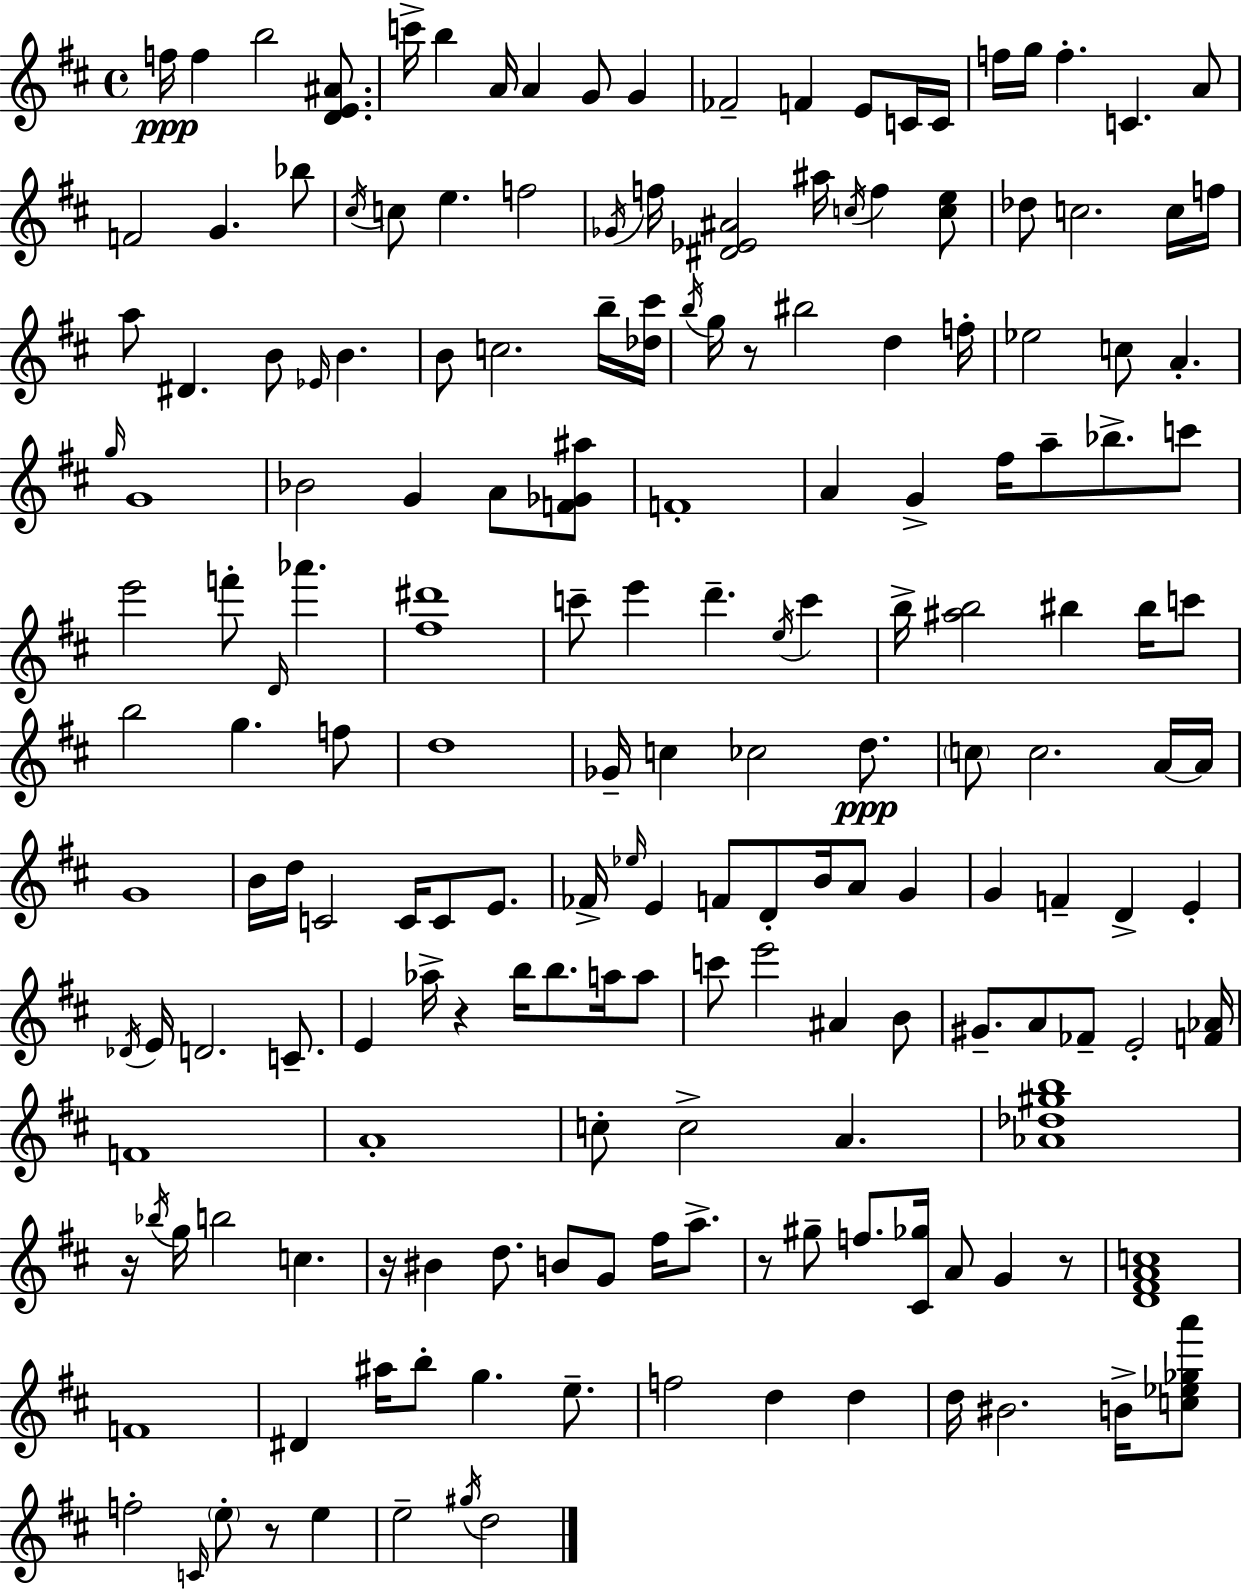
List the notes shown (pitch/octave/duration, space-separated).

F5/s F5/q B5/h [D4,E4,A#4]/e. C6/s B5/q A4/s A4/q G4/e G4/q Fb4/h F4/q E4/e C4/s C4/s F5/s G5/s F5/q. C4/q. A4/e F4/h G4/q. Bb5/e {C#5/s} C5/e E5/q. F5/h {Gb4/s} F5/s [D#4,Eb4,A#4]/h A#5/s {C5/s} F5/q [C5,E5]/e Db5/e C5/h. C5/s F5/s A5/e D#4/q. B4/e {Eb4/s} B4/q. B4/e C5/h. B5/s [Db5,C#6]/s {B5/s} G5/s R/e B#5/h D5/q F5/s Eb5/h C5/e A4/q. {G5/s} G4/w Bb4/h G4/q A4/e [F4,Gb4,A#5]/e F4/w A4/q G4/q F#5/s A5/e Bb5/e. C6/e E6/h F6/e {D4/s} Ab6/q. [F#5,D#6]/w C6/e E6/q D6/q. {E5/s} C6/q B5/s [A#5,B5]/h B#5/q B#5/s C6/e B5/h G5/q. F5/e D5/w Gb4/s C5/q Cb5/h D5/e. C5/e C5/h. A4/s A4/s G4/w B4/s D5/s C4/h C4/s C4/e E4/e. Fb4/s {Eb5/s} E4/q F4/e D4/e B4/s A4/e G4/q G4/q F4/q D4/q E4/q {Db4/s} E4/s D4/h. C4/e. E4/q Ab5/s R/q B5/s B5/e. A5/s A5/e C6/e E6/h A#4/q B4/e G#4/e. A4/e Fb4/e E4/h [F4,Ab4]/s F4/w A4/w C5/e C5/h A4/q. [Ab4,Db5,G#5,B5]/w R/s {Bb5/s} G5/s B5/h C5/q. R/s B#4/q D5/e. B4/e G4/e F#5/s A5/e. R/e G#5/e F5/e. [C#4,Gb5]/s A4/e G4/q R/e [D4,F#4,A4,C5]/w F4/w D#4/q A#5/s B5/e G5/q. E5/e. F5/h D5/q D5/q D5/s B#4/h. B4/s [C5,Eb5,Gb5,A6]/e F5/h {C4/s} E5/e R/e E5/q E5/h {G#5/s} D5/h